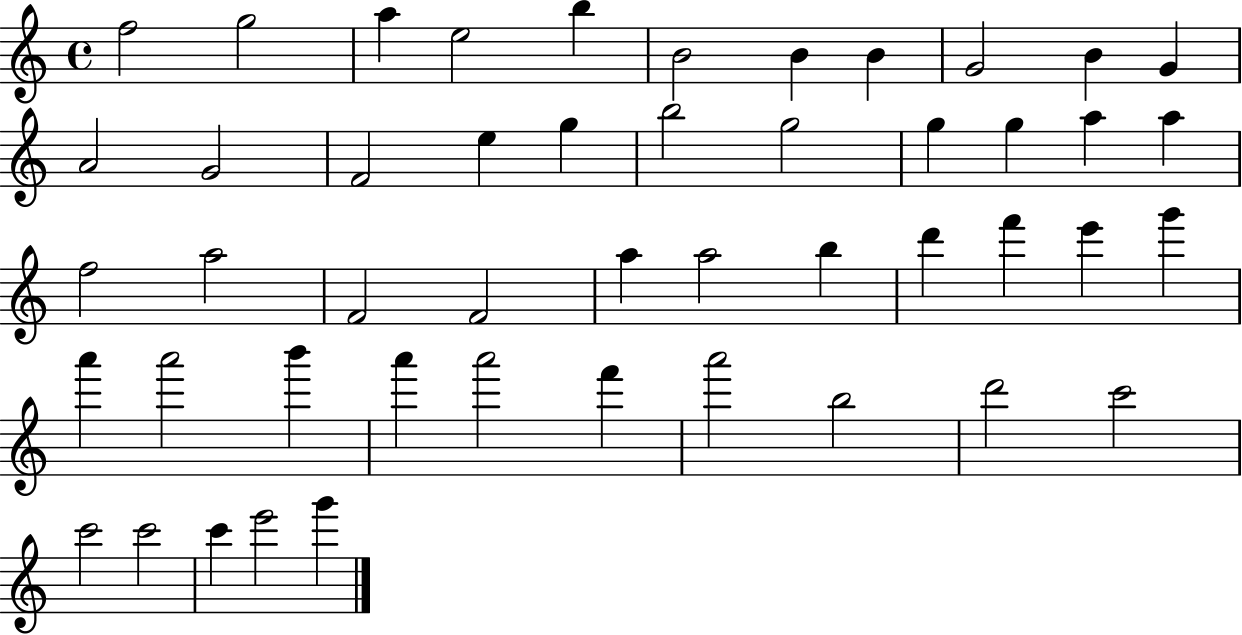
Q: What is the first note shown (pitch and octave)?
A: F5